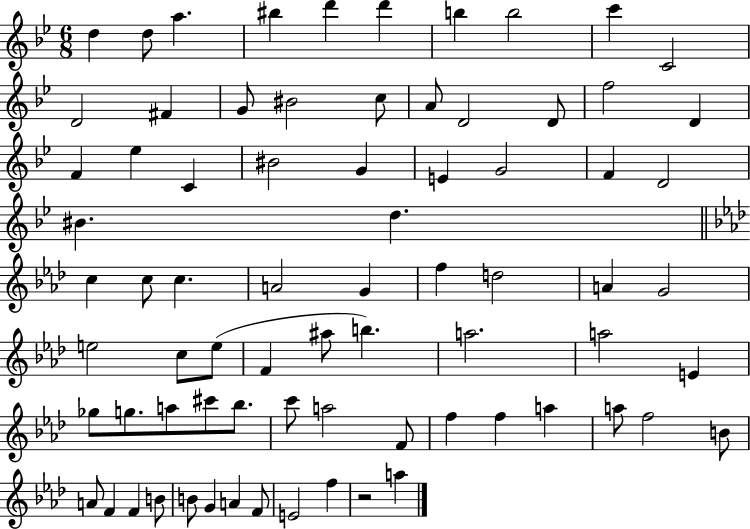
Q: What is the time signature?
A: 6/8